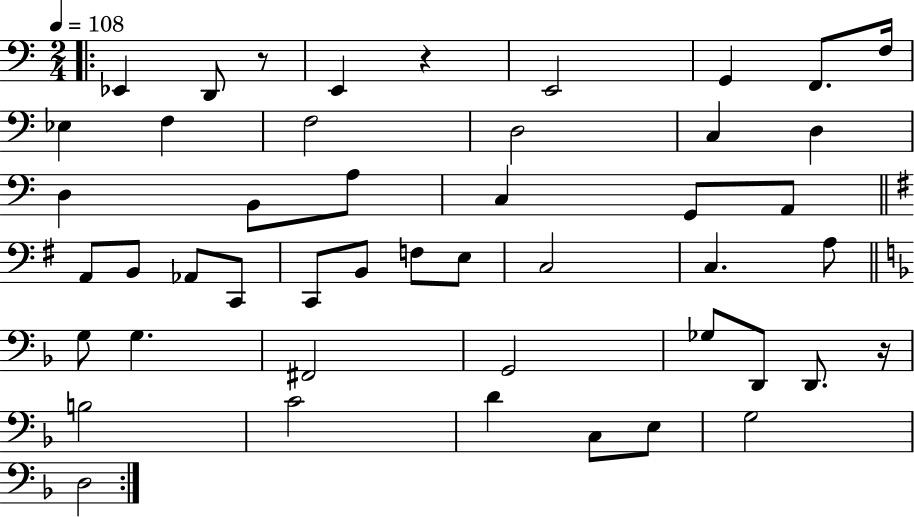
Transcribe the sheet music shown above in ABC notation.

X:1
T:
M:2/4
L:1/8
Q:1/4=108
K:C clef=bass
|: _E,,2 D,, z | E,,2 z2 | E,,4 | G,,2 F,,3/2 F,/2 |
_E,2 F,2 | F,4 | D,4 | C,2 D,2 |
D,2 B,, A, | C,2 G,, A,, ||
K:Em clef=bass
A,, B,, _A,, C,, | C,, B,, =F, E, | C,4 | C,3 A, ||
K:F clef=bass
G, G,3 | ^F,,4 | G,,4 | _G, D,, D,,3/2 z/2 |
=B,4 | C4 | D2 C, E, | G,4 |
D,4 :|